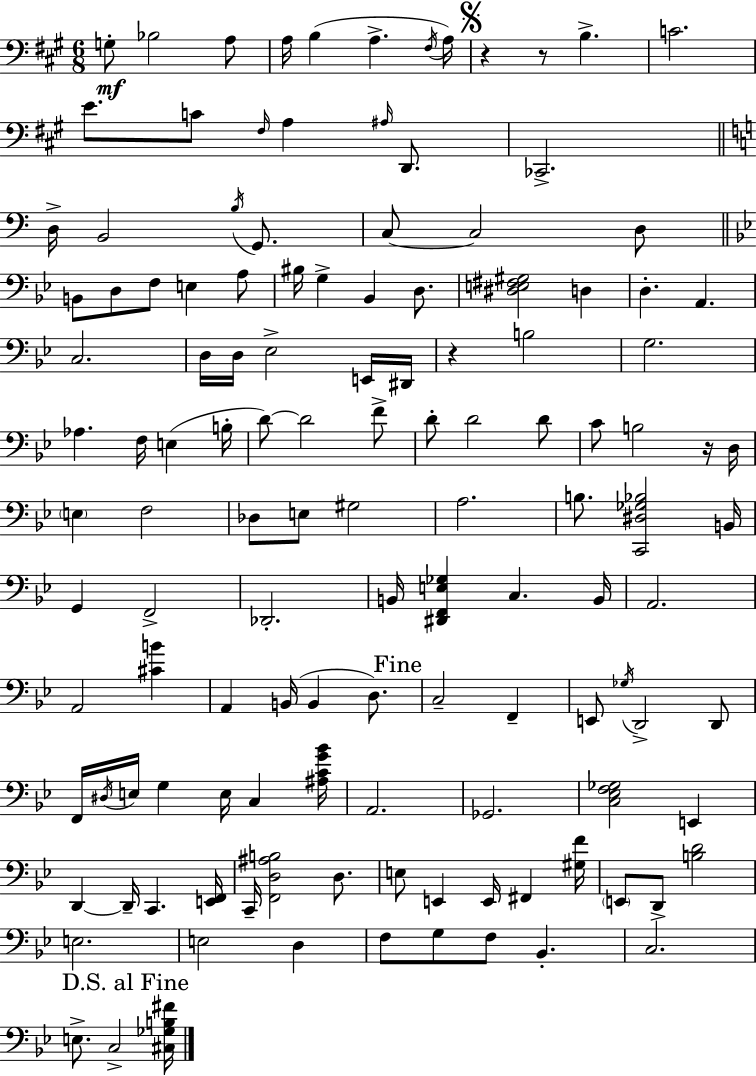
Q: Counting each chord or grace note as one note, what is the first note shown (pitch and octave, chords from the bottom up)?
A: G3